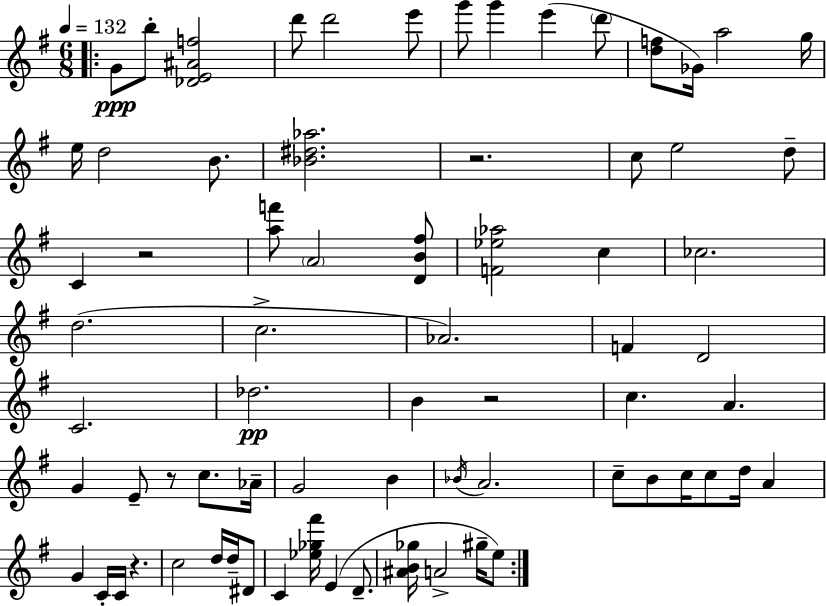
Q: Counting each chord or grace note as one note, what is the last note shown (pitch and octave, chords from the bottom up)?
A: E5